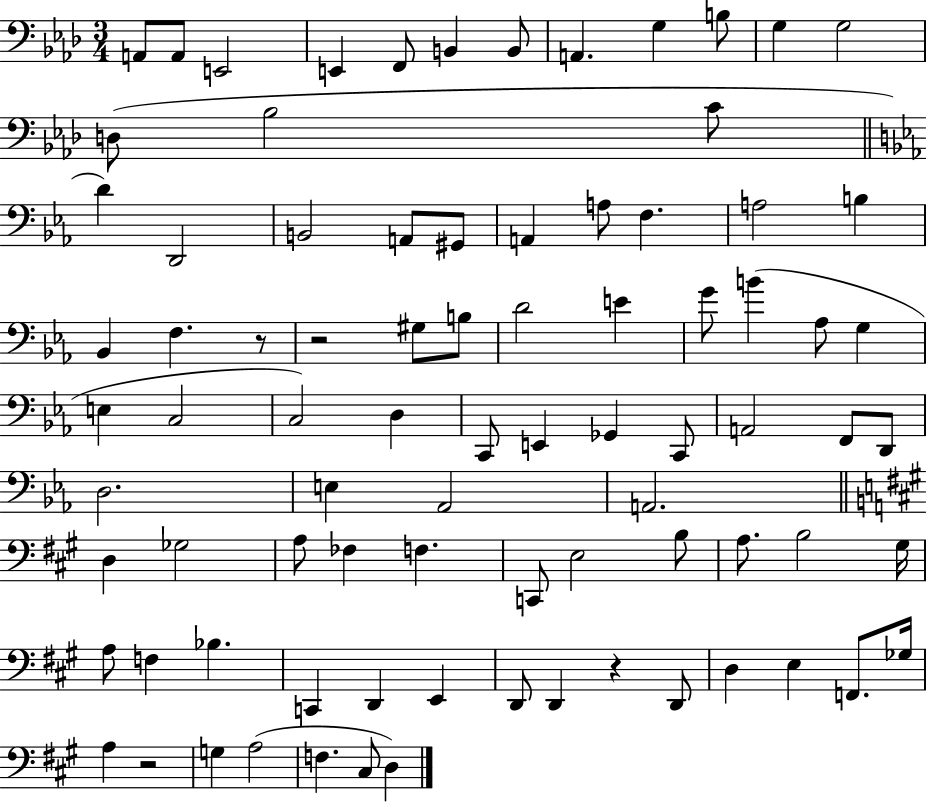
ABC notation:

X:1
T:
M:3/4
L:1/8
K:Ab clef=bass
=A,, =A,, =E,,4 | =E,,2 F,, =B,,2 =B,, | =A,,3 G,2 =B, | G,2 G,4 |
(=D, B,4 C ||
K:Eb clef=bass
D2) D,,4 | =B,,4 =A,, ^G,, | =A,,2 =A, F,3 | =A,4 =B,2 |
B,,2 F,3 z | z4 ^G, =B, | D4 =E2 | G (=B2 A, G,2 |
=E,2 C,4 | C,4) D,2 | C,, =E,,2 _G,,2 C,, | =A,,4 F,, D,, |
D,6 | =E,2 A,,4 | =A,,6 ||
K:A clef=bass
D,2 _G,4 | A, _F,2 =F,3 | =C,, E,4 B, | A,3/2 B,4 G,/2 |
A, =F,2 _B,3 | =C,,2 D,,2 E,,2 | D,, D,,2 z2 D,, | D,2 E,2 =F,,3/2 _G,/2 |
A,2 z4 | =G,2 (A,4 | =F,3 C, D,2) |]